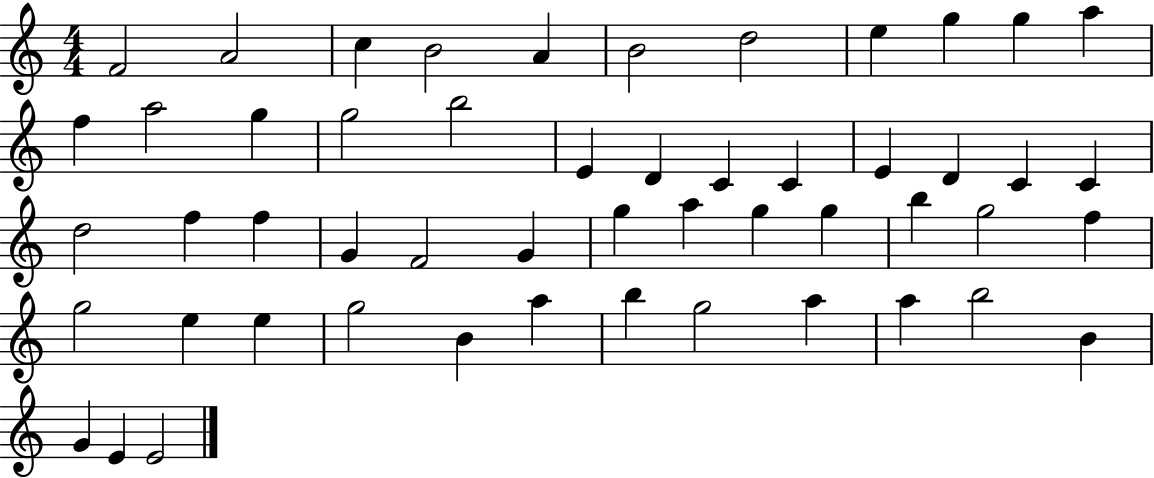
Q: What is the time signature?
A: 4/4